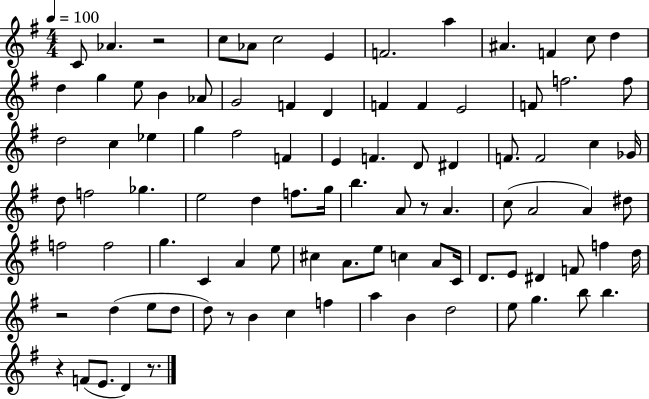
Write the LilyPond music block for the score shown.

{
  \clef treble
  \numericTimeSignature
  \time 4/4
  \key g \major
  \tempo 4 = 100
  c'8 aes'4. r2 | c''8 aes'8 c''2 e'4 | f'2. a''4 | ais'4. f'4 c''8 d''4 | \break d''4 g''4 e''8 b'4 aes'8 | g'2 f'4 d'4 | f'4 f'4 e'2 | f'8 f''2. f''8 | \break d''2 c''4 ees''4 | g''4 fis''2 f'4 | e'4 f'4. d'8 dis'4 | f'8. f'2 c''4 ges'16 | \break d''8 f''2 ges''4. | e''2 d''4 f''8. g''16 | b''4. a'8 r8 a'4. | c''8( a'2 a'4) dis''8 | \break f''2 f''2 | g''4. c'4 a'4 e''8 | cis''4 a'8. e''8 c''4 a'8 c'16 | d'8. e'8 dis'4 f'8 f''4 d''16 | \break r2 d''4( e''8 d''8 | d''8) r8 b'4 c''4 f''4 | a''4 b'4 d''2 | e''8 g''4. b''8 b''4. | \break r4 f'8( e'8. d'4) r8. | \bar "|."
}